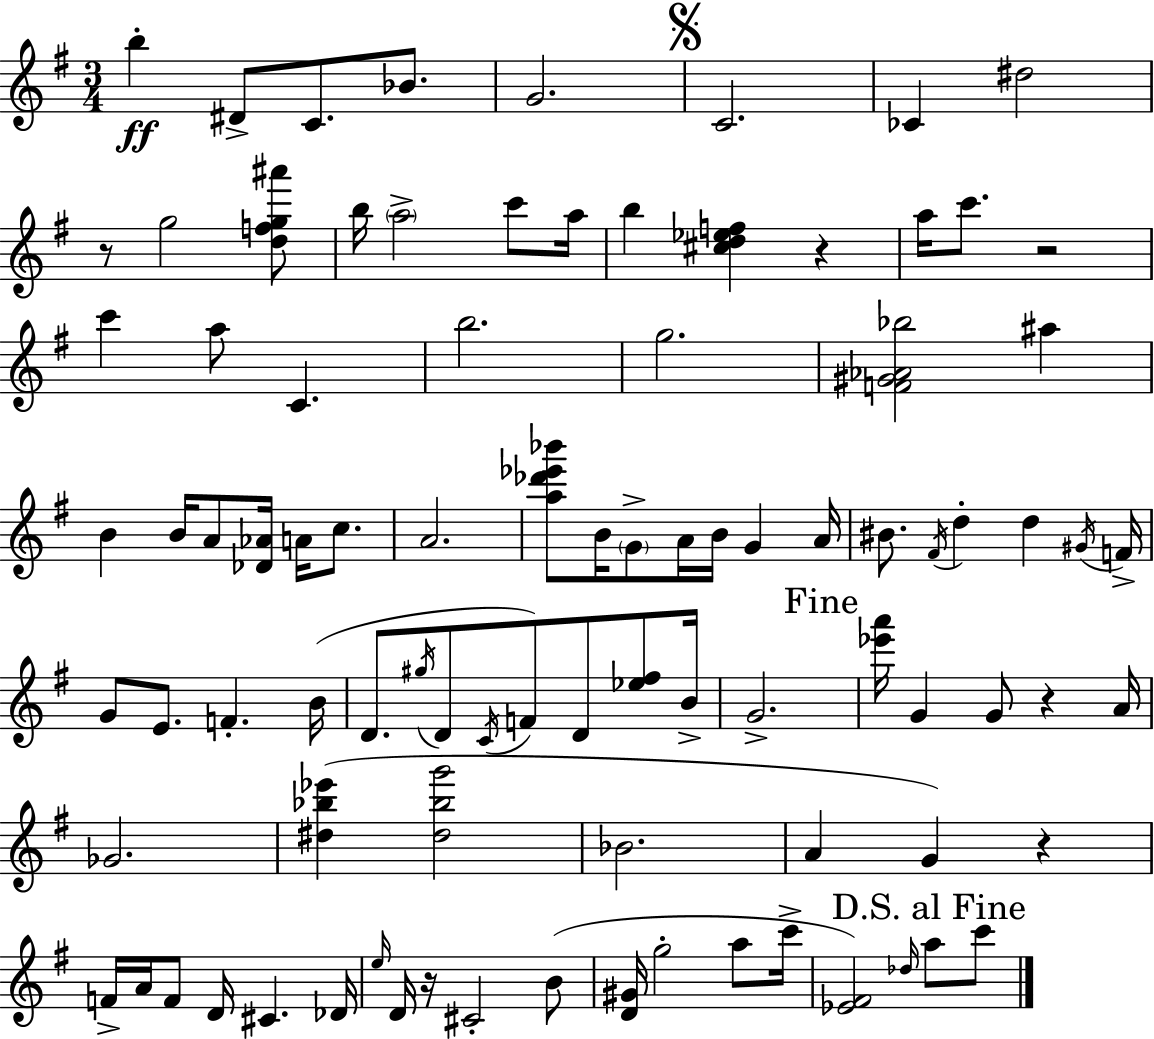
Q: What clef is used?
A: treble